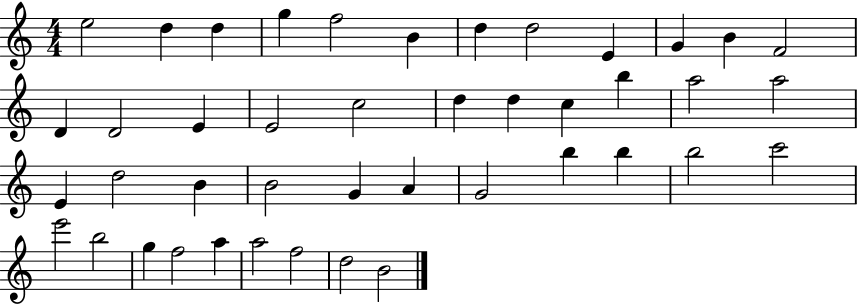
E5/h D5/q D5/q G5/q F5/h B4/q D5/q D5/h E4/q G4/q B4/q F4/h D4/q D4/h E4/q E4/h C5/h D5/q D5/q C5/q B5/q A5/h A5/h E4/q D5/h B4/q B4/h G4/q A4/q G4/h B5/q B5/q B5/h C6/h E6/h B5/h G5/q F5/h A5/q A5/h F5/h D5/h B4/h